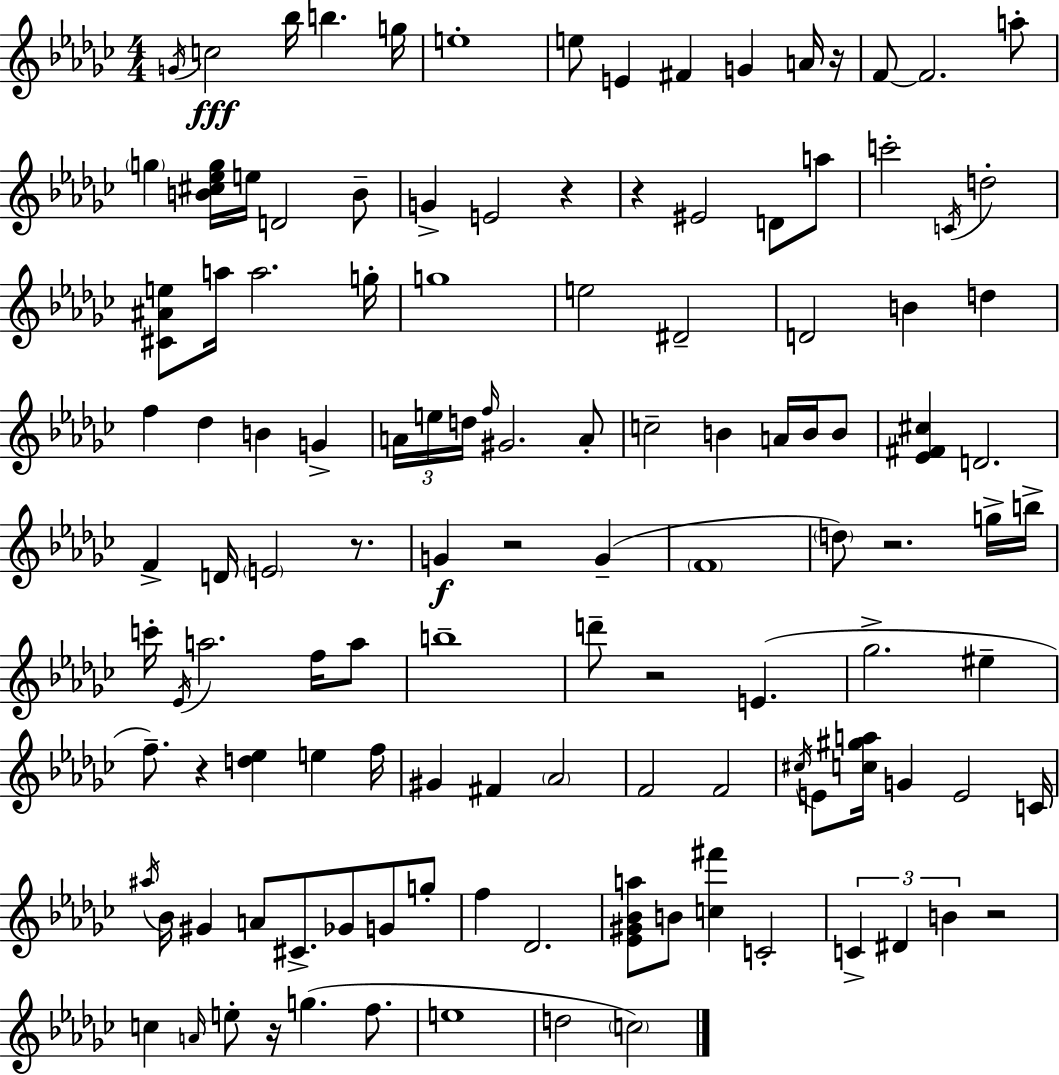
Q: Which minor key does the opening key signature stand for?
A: Eb minor